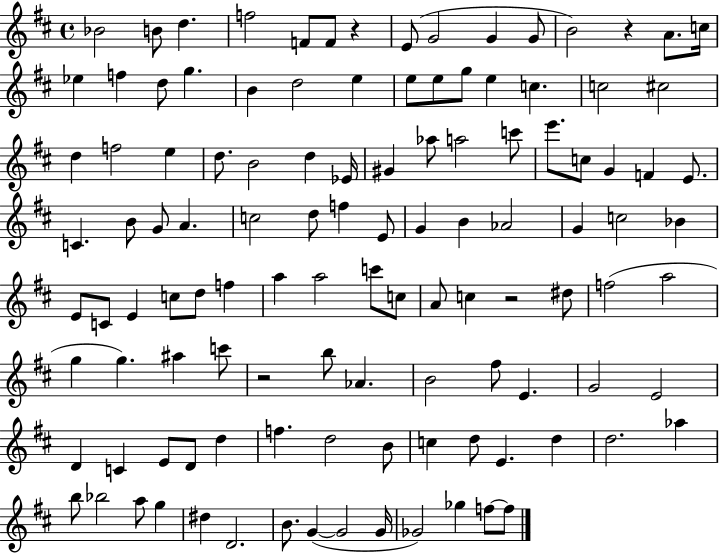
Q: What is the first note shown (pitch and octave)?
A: Bb4